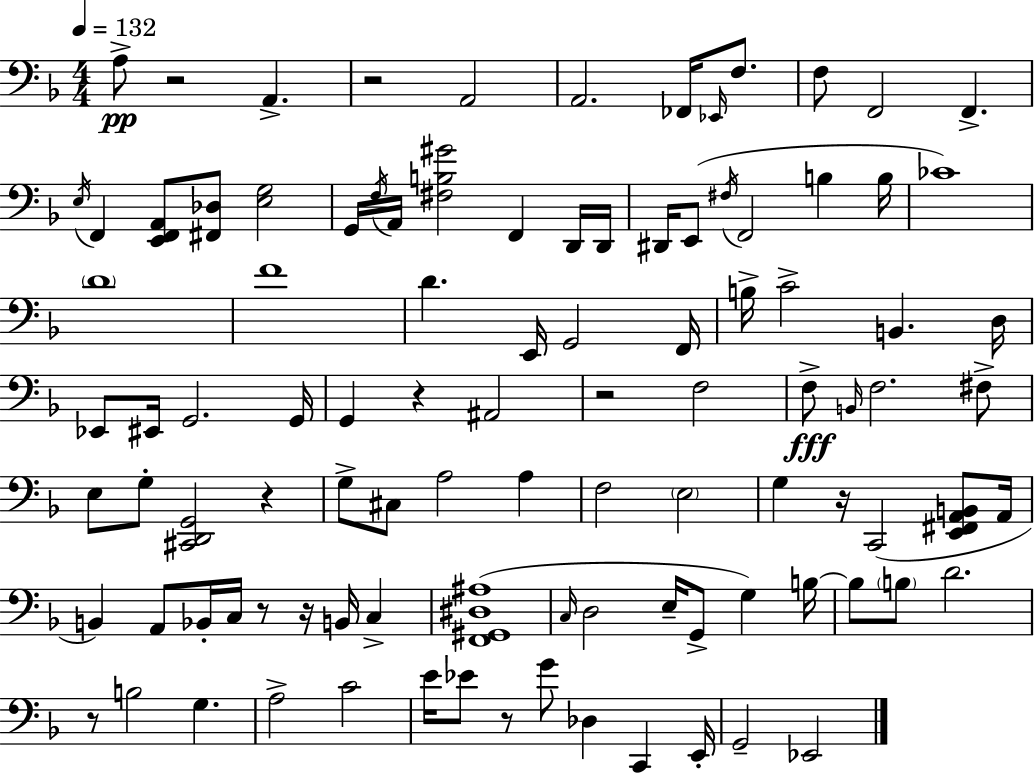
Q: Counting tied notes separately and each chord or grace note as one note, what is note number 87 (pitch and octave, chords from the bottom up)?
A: Db3